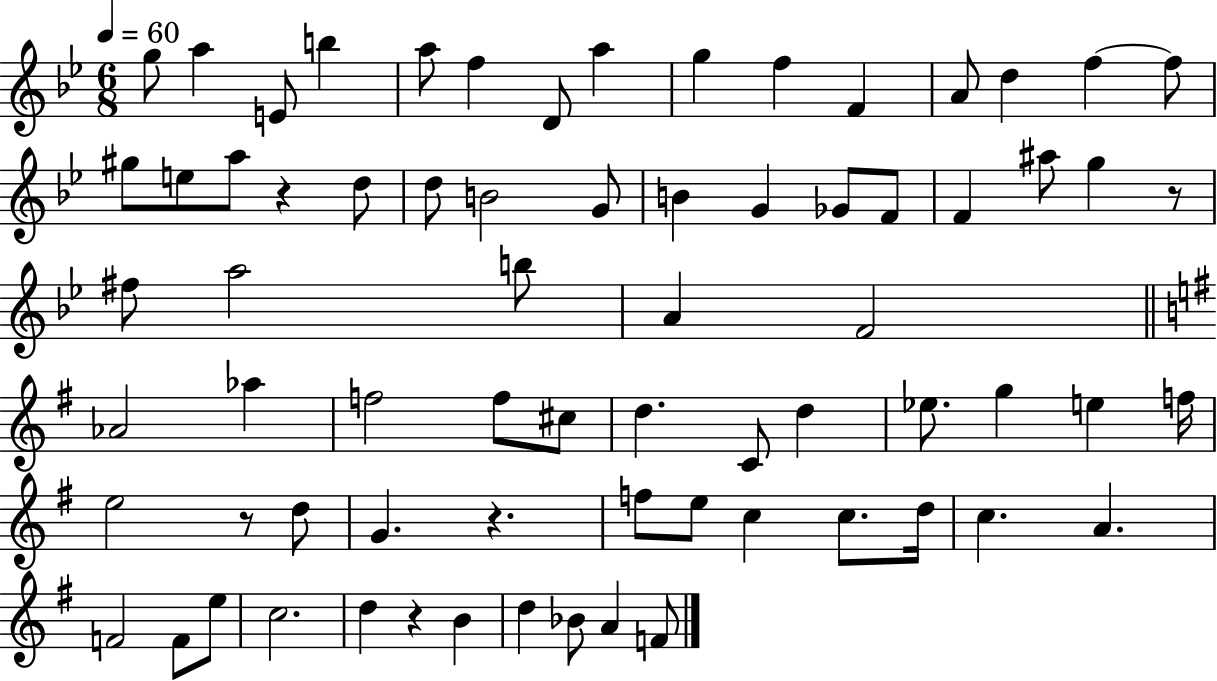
G5/e A5/q E4/e B5/q A5/e F5/q D4/e A5/q G5/q F5/q F4/q A4/e D5/q F5/q F5/e G#5/e E5/e A5/e R/q D5/e D5/e B4/h G4/e B4/q G4/q Gb4/e F4/e F4/q A#5/e G5/q R/e F#5/e A5/h B5/e A4/q F4/h Ab4/h Ab5/q F5/h F5/e C#5/e D5/q. C4/e D5/q Eb5/e. G5/q E5/q F5/s E5/h R/e D5/e G4/q. R/q. F5/e E5/e C5/q C5/e. D5/s C5/q. A4/q. F4/h F4/e E5/e C5/h. D5/q R/q B4/q D5/q Bb4/e A4/q F4/e